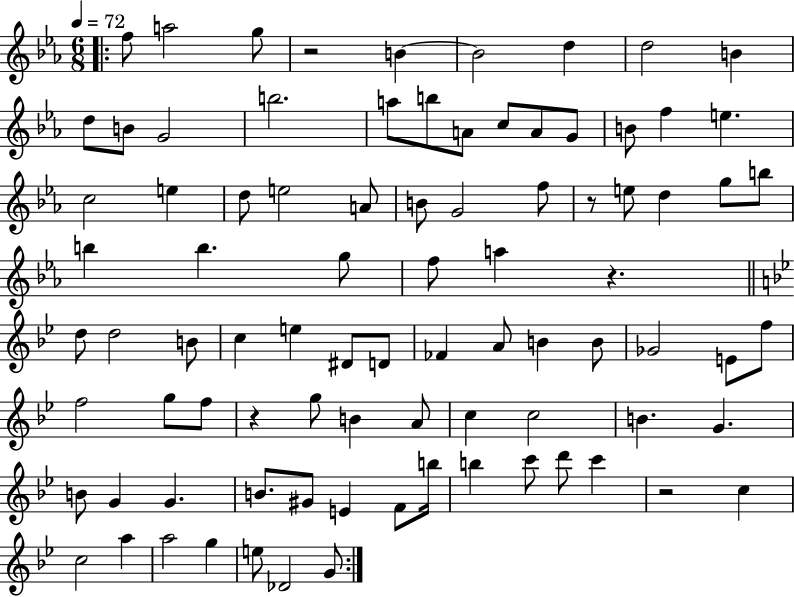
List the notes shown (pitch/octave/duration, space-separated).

F5/e A5/h G5/e R/h B4/q B4/h D5/q D5/h B4/q D5/e B4/e G4/h B5/h. A5/e B5/e A4/e C5/e A4/e G4/e B4/e F5/q E5/q. C5/h E5/q D5/e E5/h A4/e B4/e G4/h F5/e R/e E5/e D5/q G5/e B5/e B5/q B5/q. G5/e F5/e A5/q R/q. D5/e D5/h B4/e C5/q E5/q D#4/e D4/e Fb4/q A4/e B4/q B4/e Gb4/h E4/e F5/e F5/h G5/e F5/e R/q G5/e B4/q A4/e C5/q C5/h B4/q. G4/q. B4/e G4/q G4/q. B4/e. G#4/e E4/q F4/e B5/s B5/q C6/e D6/e C6/q R/h C5/q C5/h A5/q A5/h G5/q E5/e Db4/h G4/e